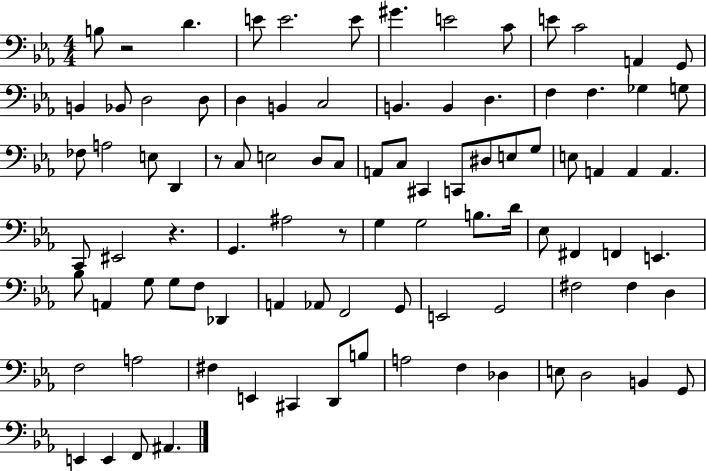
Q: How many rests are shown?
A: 4